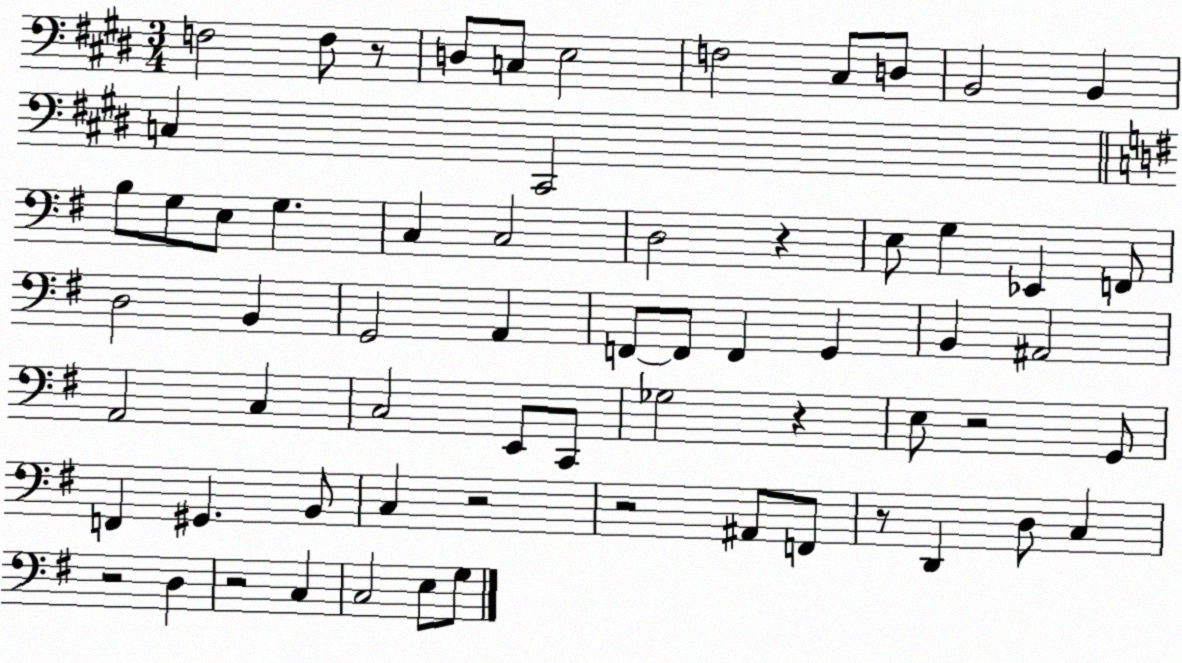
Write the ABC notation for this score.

X:1
T:
M:3/4
L:1/8
K:E clef=bass
=F,4 =F, z | =D, =C, E,4 | =F,4 C, =D, | B,,4 B,,2 |
=C,2 ^C,,4 ||
K:G clef=bass
B, G, E, G,3 | C,2 C,4 | D,4 z2 | E, G,2 _E,,2 =F,, |
D,4 B,,2 | G,,4 A,,2 | =F,,- =F,, =F,,2 G,,2 | B,,2 ^A,,4 |
A,,4 C,2 | C,4 E,, C,, | _G,4 z2 | E, z4 G,, |
=F,,2 ^G,,3 B,, | C,2 z4 | z4 ^A,, =F,, | z D,,2 D, C,2 |
z4 D,2 | z4 C,2 | C,4 E, G, |]